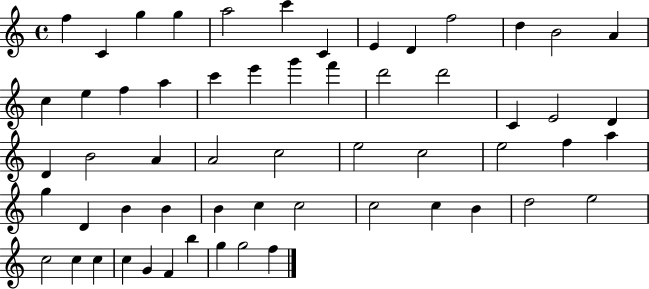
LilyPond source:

{
  \clef treble
  \time 4/4
  \defaultTimeSignature
  \key c \major
  f''4 c'4 g''4 g''4 | a''2 c'''4 c'4 | e'4 d'4 f''2 | d''4 b'2 a'4 | \break c''4 e''4 f''4 a''4 | c'''4 e'''4 g'''4 f'''4 | d'''2 d'''2 | c'4 e'2 d'4 | \break d'4 b'2 a'4 | a'2 c''2 | e''2 c''2 | e''2 f''4 a''4 | \break g''4 d'4 b'4 b'4 | b'4 c''4 c''2 | c''2 c''4 b'4 | d''2 e''2 | \break c''2 c''4 c''4 | c''4 g'4 f'4 b''4 | g''4 g''2 f''4 | \bar "|."
}